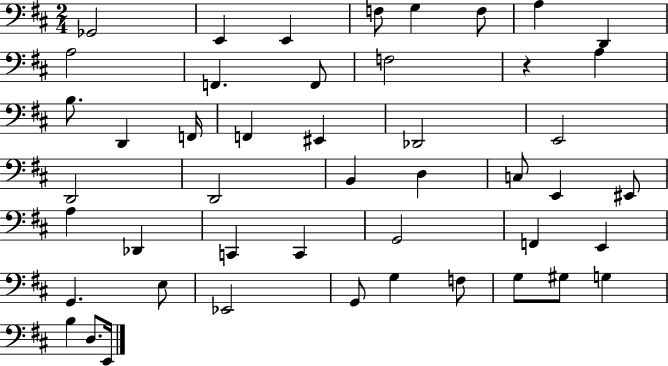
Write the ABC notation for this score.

X:1
T:
M:2/4
L:1/8
K:D clef=bass
_G,,4 | E,,2 E,,2 | =F, G,2 =F, | A,2 D,,2 |
A,4 | =F,,3 =F,, | =F,4 | z2 A,2 |
B,3/2 D,,2 =F,,/2 | =F,,2 ^E,,2 | _D,,4 | E,,4 |
D,,4 | D,,4 | B,,2 D,2 | =C, E,,2 ^E,, |
A,2 _D,,2 | =C,,2 =C,,2 | G,,4 | =F,,2 E,,2 |
G,,3 E, | _E,,4 | G,, G,2 =F, | G, ^G, =G,2 |
B,2 D,3/2 E,,/2 |]